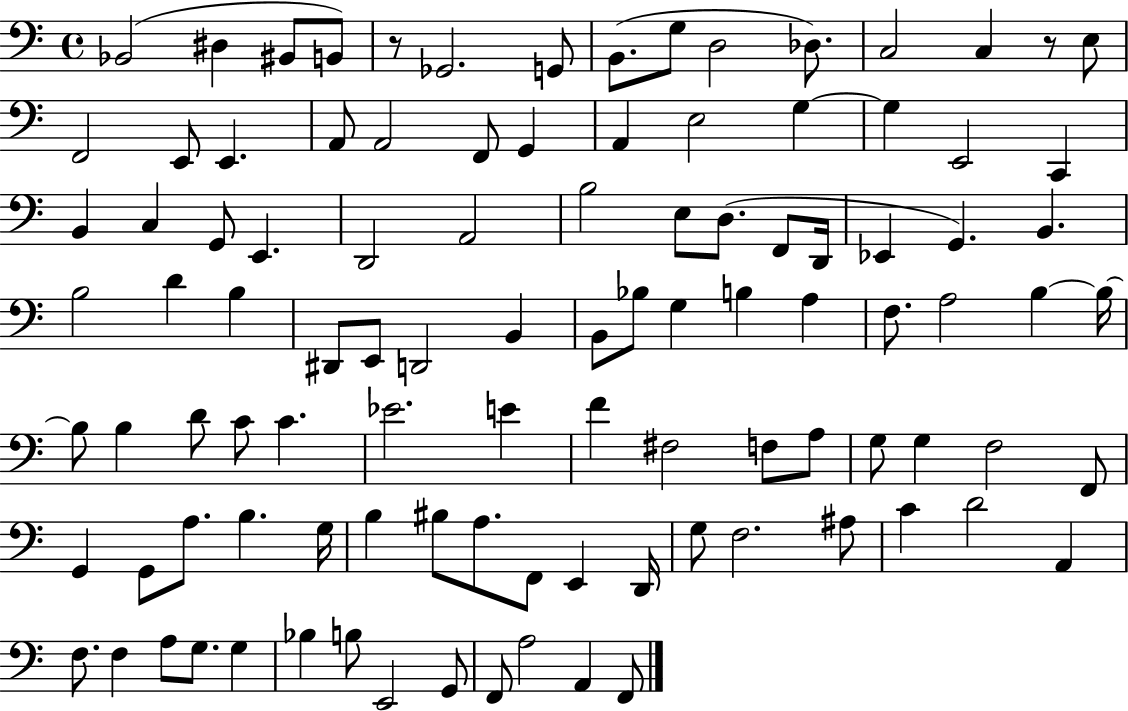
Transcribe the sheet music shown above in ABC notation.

X:1
T:
M:C
L:1/8
K:C clef=bass
(_B,,4 ^D,2 ^B,, =B,,) | z _G,,6 =G,, | (B,,3/2 G, D,4 _D,3/2) | C,4 C,2 z E, |
F,,4 E,, E,,3 | A,, A,,4 F,, G,,2 | A,,2 E,4 G,2- | G,2 E,,4 C,,2 |
B,,2 C,2 G,, E,,3 | D,,4 A,,4 | B,4 E, (D,3/2 F,, D,,/2 | _E,,2 G,,3) B,,3 |
B,4 D2 B,2 | ^D,, E,, =D,,4 B,,2 | B,, _B, G,2 =B,2 A,2 | F,3/2 A,4 B,2- B,/2- |
B, B,2 D C C3 | _E6 =E2 | F2 ^F,4 =F, A, | G, G,2 F,4 F,, |
G,,2 G,, A,3/2 B,3 G,/2 | B,2 ^B, A,3/2 F,, E,,2 D,,/2 | G, F,6 ^A, | C2 D4 A,,2 |
F,3/2 F,2 A, G,3/2 G,2 | _B,2 =B, E,,4 G,, | F,, A,4 A,,2 F,, |]